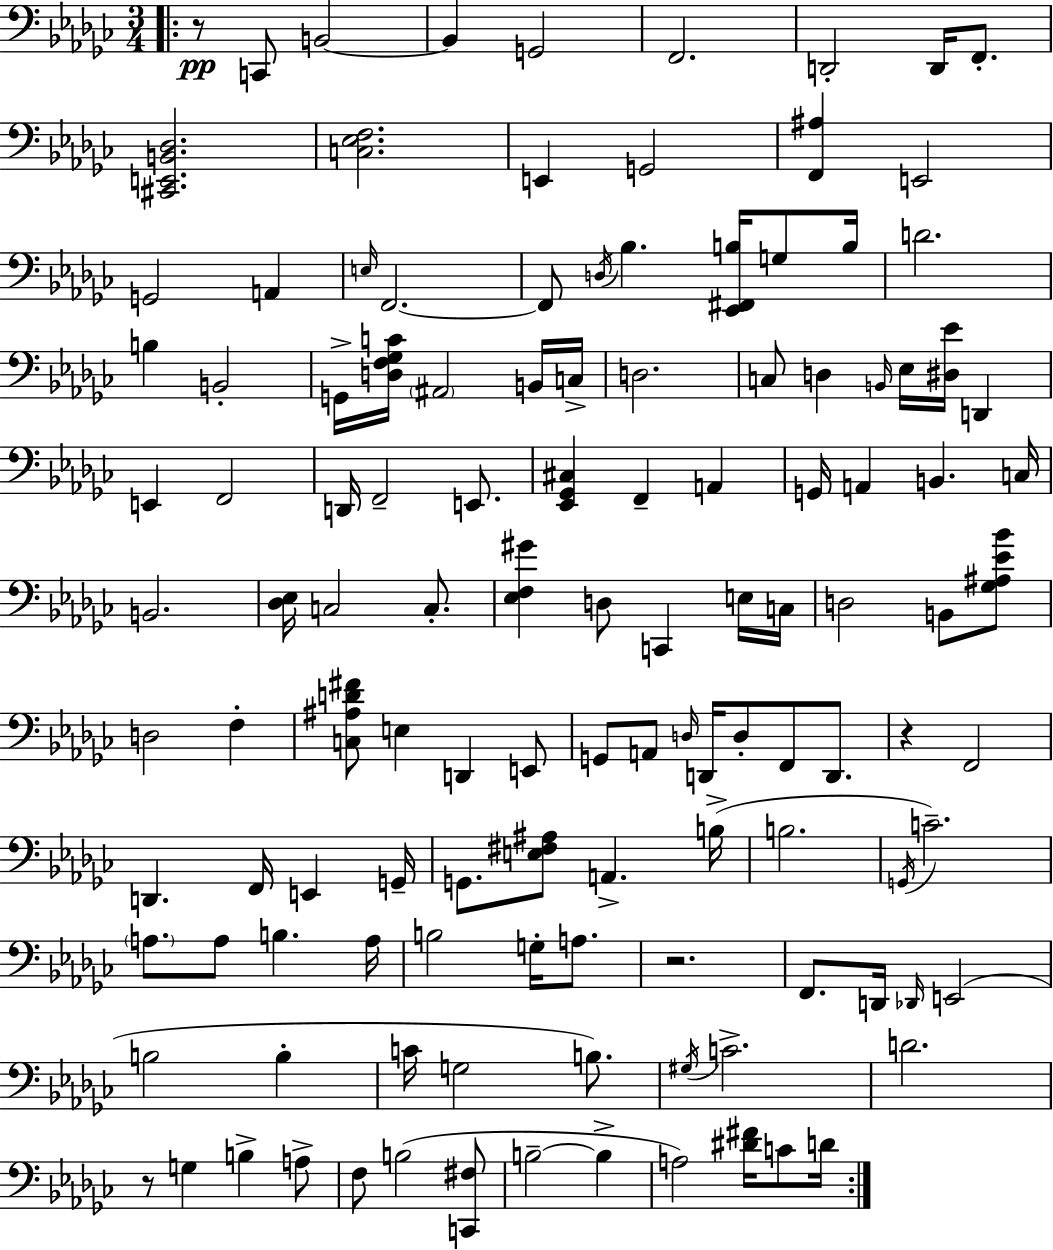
{
  \clef bass
  \numericTimeSignature
  \time 3/4
  \key ees \minor
  \repeat volta 2 { \bar ".|:" r8\pp c,8 b,2~ | b,4 g,2 | f,2. | d,2-. d,16 f,8.-. | \break <cis, e, b, des>2. | <c ees f>2. | e,4 g,2 | <f, ais>4 e,2 | \break g,2 a,4 | \grace { e16 } f,2.~ | f,8 \acciaccatura { d16 } bes4. <ees, fis, b>16 g8 b16 | d'2. | \break b4 b,2-. | g,16-> <d f ges c'>16 \parenthesize ais,2 b,16 c16-> | d2. | c8 d4 \grace { b,16 } ees16 <dis ees'>16 d,4 | \break e,4 f,2 | d,16 f,2-- e,8. | <ees, ges, cis>4 f,4-- a,4 | g,16 a,4 b,4. c16 | \break b,2. | <des ees>16 c2 c8.-. | <ees f gis'>4 d8 c,4 e16 c16 | d2 b,8 <ges ais ees' bes'>8 | \break d2 f4-. | <c ais d' fis'>8 e4 d,4 e,8 | g,8 a,8 \grace { d16 } d,16 d8-. f,8 d,8. | r4 f,2 | \break d,4. f,16 e,4 g,16-- | g,8. <e fis ais>8 a,4.-> b16->( | b2. | \acciaccatura { g,16 } c'2.--) | \break \parenthesize a8. a8 b4. a16 | b2 g16-. a8. | r2. | f,8. d,16 \grace { des,16 } e,2( | \break b2 b4-. | c'16 g2 b8.) | \acciaccatura { gis16 } c'2.-> | d'2. | \break r8 g4 b4-> a8-> | f8 b2( <c, fis>8 | b2--~ b4-> | a2) <dis' fis'>16 c'8 d'16 | \break }
}